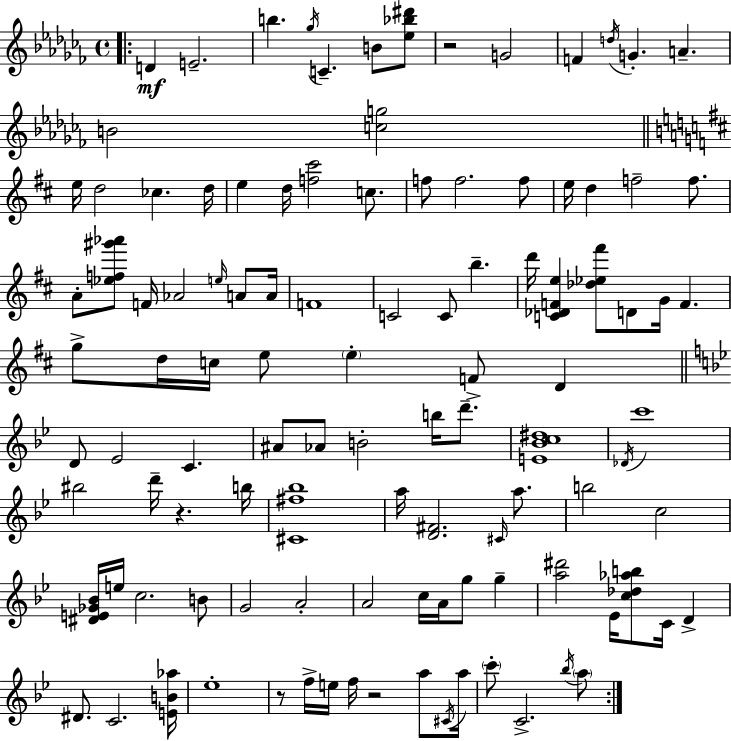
X:1
T:
M:C
L:1/8
K:Abm
|: !mf!=D2 !tenuto!=E6 | =b3 {/g/2} !tenuto!=C3 =B [e_b^d'] | z4 =G4 | =F2 {/=d/2} .=G3 !tenuto!=A3 |
=B4 [=c=g]4 ||
K:D
e/2 d4 _c3 d/2 | e2 d/2 [=fc']4 =c3/2 | =f =f6 =f | e/2 d2 !tenuto!=f4 =f3/2 |
.A [_e=f^g'_a'] =F/2 _A4 {=e/2} =A =A/2 | =F8 | =C4 =C !tenuto!b3 | d'/2 [=C_D=Fe]2 [_d_e^f'] =D G/2 =F3 |
!accent!g d/2 =c/2 e .e2 !accent!=F D2 ||
K:Bb
D E4 C3 | ^A _A .=B4 =b/2 !tenuto!d'3/2 | [=EBc^d]8 | {/_D/2} c'8 |
^b4 !tenuto!d'/2 z3 =b/2 | [^C^fb]8 | a/2 [D^F]6 {^C/2} a3/2 | =b4 c4 |
[^D=E_GB]/2 =e/2 c6 =B | G4 .A4 | A4 c/2 A/2 g !tenuto!g2 | [a^d']4 E/2 [c_d_a=b] C/2 !accent!=D2 |
^D3/2 C6 [=E=B_a]/2 | .e8 | z !accent!f/2 =e/2 f/2 z4 a {/^C/2} a/2 | .c' !accent!C6 {/b/2} a :|